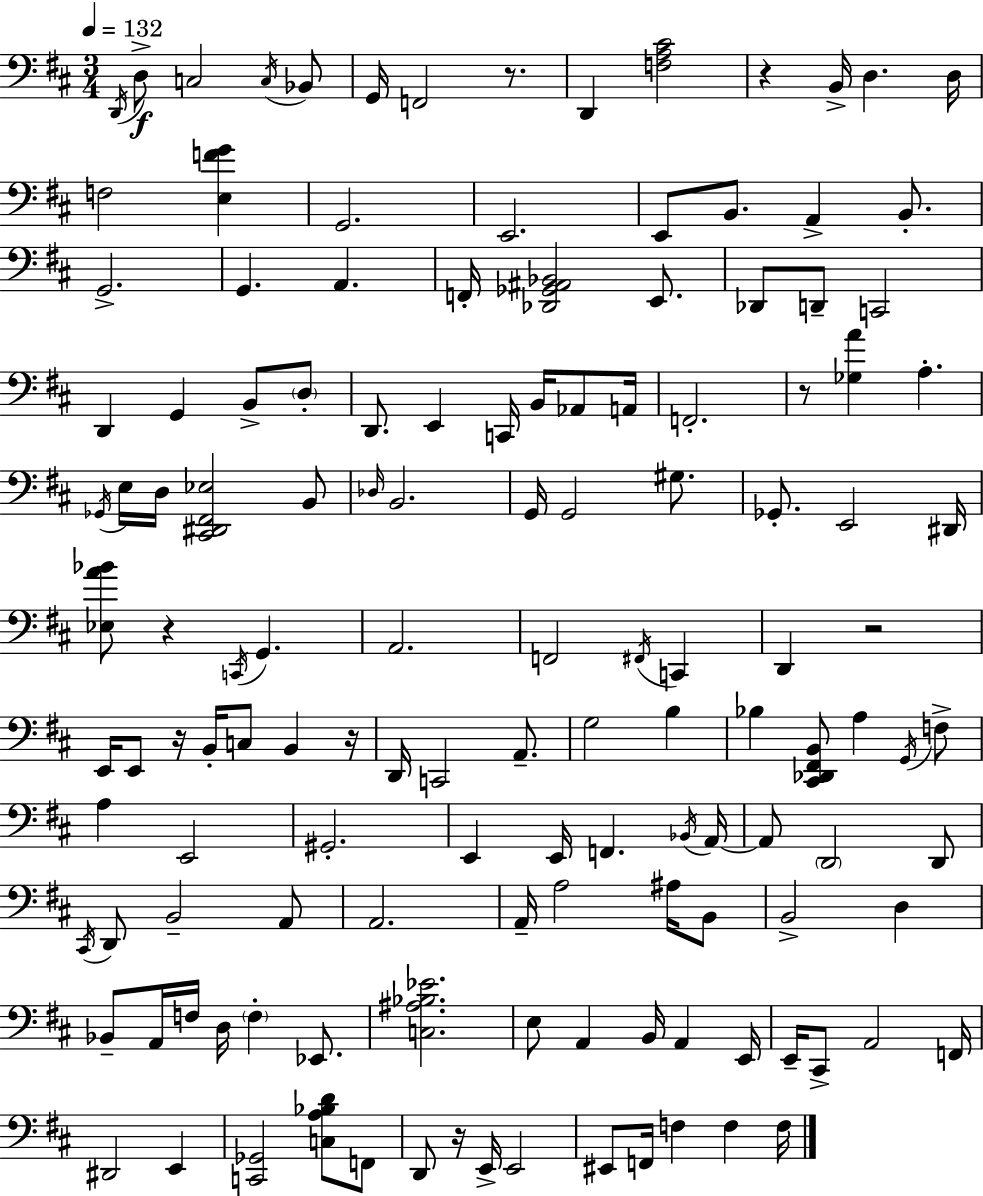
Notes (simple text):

{D2/s} D3/e C3/h {C3/s} Bb2/e G2/s F2/h R/e. D2/q [F3,A3,C#4]/h R/q B2/s D3/q. D3/s F3/h [E3,F4,G4]/q G2/h. E2/h. E2/e B2/e. A2/q B2/e. G2/h. G2/q. A2/q. F2/s [Db2,Gb2,A#2,Bb2]/h E2/e. Db2/e D2/e C2/h D2/q G2/q B2/e D3/e D2/e. E2/q C2/s B2/s Ab2/e A2/s F2/h. R/e [Gb3,A4]/q A3/q. {Gb2/s} E3/s D3/s [C#2,D#2,F#2,Eb3]/h B2/e {Db3/s} B2/h. G2/s G2/h G#3/e. Gb2/e. E2/h D#2/s [Eb3,A4,Bb4]/e R/q {C2/s} G2/q. A2/h. F2/h {F#2/s} C2/q D2/q R/h E2/s E2/e R/s B2/s C3/e B2/q R/s D2/s C2/h A2/e. G3/h B3/q Bb3/q [C#2,Db2,F#2,B2]/e A3/q {G2/s} F3/e A3/q E2/h G#2/h. E2/q E2/s F2/q. {Bb2/s} A2/s A2/e D2/h D2/e {C#2/s} D2/e B2/h A2/e A2/h. A2/s A3/h A#3/s B2/e B2/h D3/q Bb2/e A2/s F3/s D3/s F3/q Eb2/e. [C3,A#3,Bb3,Eb4]/h. E3/e A2/q B2/s A2/q E2/s E2/s C#2/e A2/h F2/s D#2/h E2/q [C2,Gb2]/h [C3,A3,Bb3,D4]/e F2/e D2/e R/s E2/s E2/h E#2/e F2/s F3/q F3/q F3/s